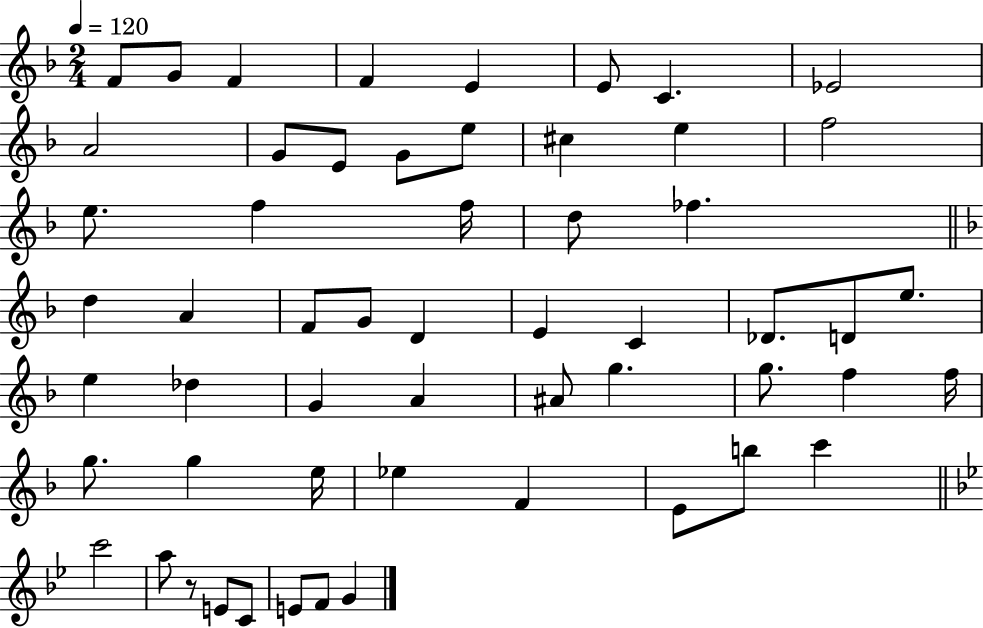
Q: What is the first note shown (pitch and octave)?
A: F4